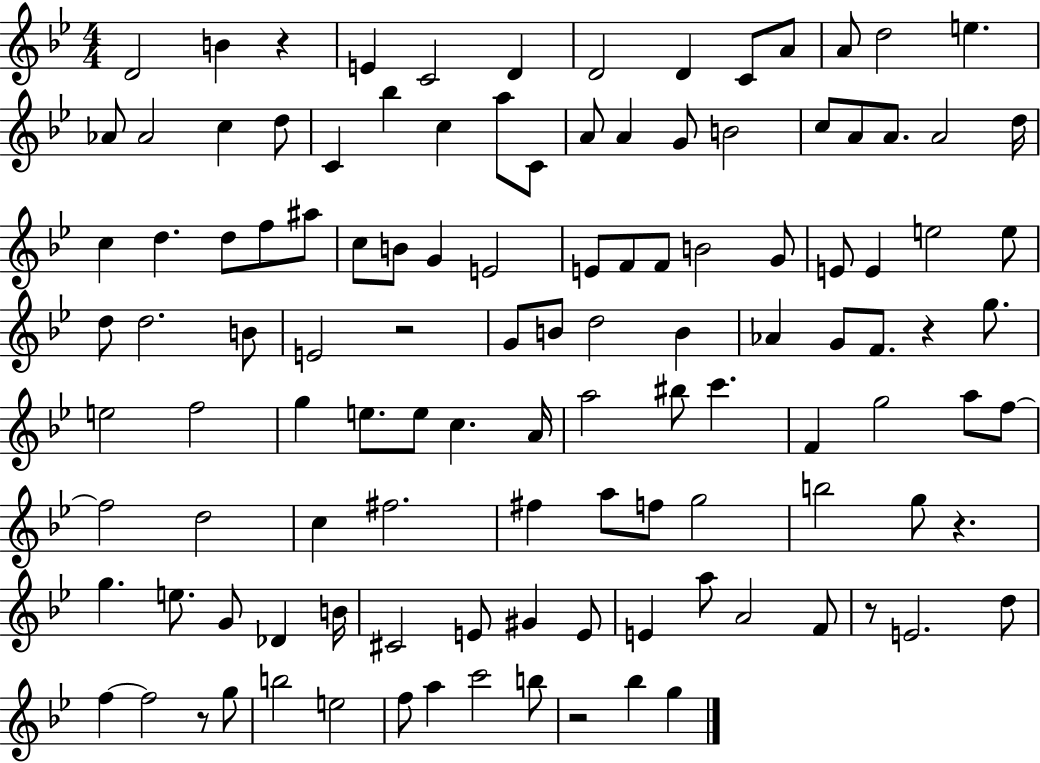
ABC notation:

X:1
T:
M:4/4
L:1/8
K:Bb
D4 =B2 z2 | =E2 C4 D2 | D4 D2 C A | A d4 =e3 |
_A _A4 c2 d | C2 b2 c2 a C | A A2 G =B4 | c A A3/2 A4 d/2 |
c2 d3 d f ^a | c =B G2 =E4 | =E F F =B4 G | =E =E2 =e4 =e |
d d6 =B | =E4 z4 | G =B d4 =B2 | _A2 G F3/2 z2 g3/2 |
=e4 f4 | g2 =e3/2 =e c3 A/2 | a4 ^b c'3 | F2 g4 a f- |
f4 d4 | c2 ^f6 | ^f2 a =f g4 | =b4 g z3 |
g3 =e3/2 G _D2 =B/2 | ^C4 =E ^G2 =E | =E2 a A4 F | z =E6 d |
f2- f4 z g | =b4 =e4 | f a2 c'4 =b | z4 b2 g2 |]